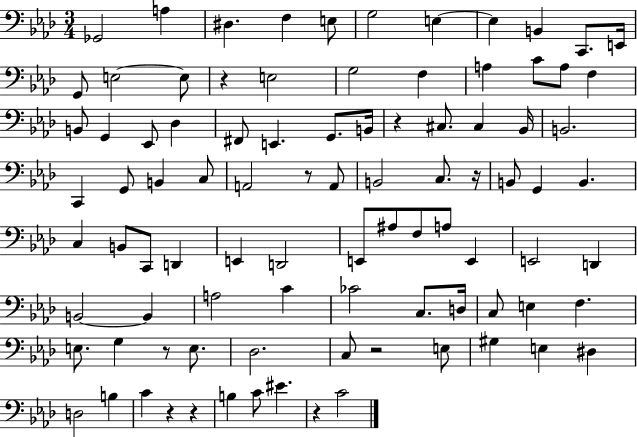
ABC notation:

X:1
T:
M:3/4
L:1/8
K:Ab clef=bass
_G,,4 =A,2 | ^D,3 F,2 =E, | G,4 =E,2- | =E,2 =B,,2 C,,3/2 =E,,/2 |
G,, =E,4- =E, | z2 =E,4 | G,4 F,2 | =A,2 C =A, F,2 |
=B,, G,,2 E,, D,2 | ^F,, =E,,3 G,,3/2 =B,,/2 | z2 ^C,3/2 ^C,2 B,,/2 | =B,,6 |
C,,2 G,, =B,,2 C, | =A,,4 z =A,, | =B,,4 C,3/2 z/2 | =B,, G,,2 =B,,3 |
C,2 =B,, C,, =D,,2 | =E,,2 =D,,4 | =E,, ^A, F, =A, =E,,2 | =E,,4 =D,,2 |
=B,,4- =B,,2 | =A,4 C2 | _C4 =C,3/2 =D,/2 | C, =E,2 F,3 |
=E,3/2 G,2 z =E,3/2 | D,6 | C, z4 =E, | ^G,2 =E,2 ^D,2 |
=D,4 =B,2 | C2 z2 z2 | =B,2 C ^E3 | z2 C4 |]